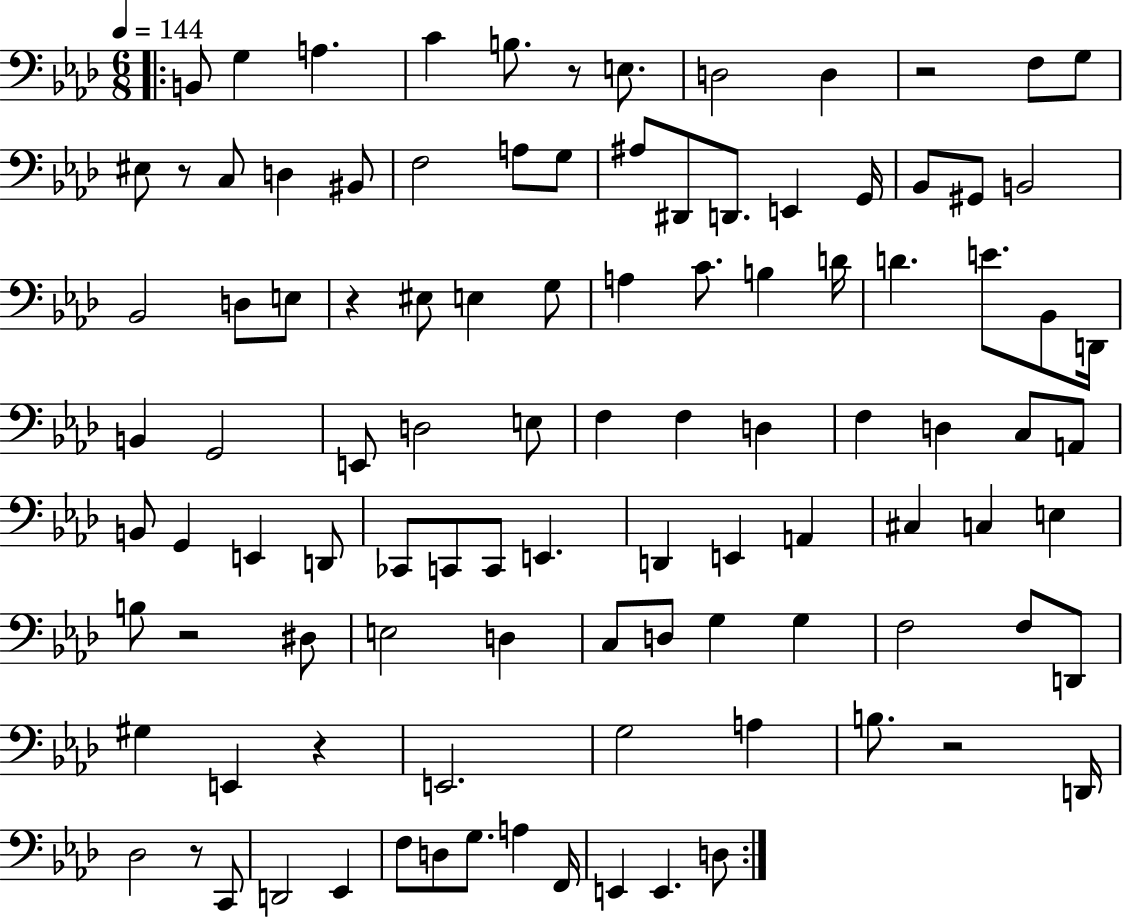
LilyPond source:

{
  \clef bass
  \numericTimeSignature
  \time 6/8
  \key aes \major
  \tempo 4 = 144
  \repeat volta 2 { \bar ".|:" b,8 g4 a4. | c'4 b8. r8 e8. | d2 d4 | r2 f8 g8 | \break eis8 r8 c8 d4 bis,8 | f2 a8 g8 | ais8 dis,8 d,8. e,4 g,16 | bes,8 gis,8 b,2 | \break bes,2 d8 e8 | r4 eis8 e4 g8 | a4 c'8. b4 d'16 | d'4. e'8. bes,8 d,16 | \break b,4 g,2 | e,8 d2 e8 | f4 f4 d4 | f4 d4 c8 a,8 | \break b,8 g,4 e,4 d,8 | ces,8 c,8 c,8 e,4. | d,4 e,4 a,4 | cis4 c4 e4 | \break b8 r2 dis8 | e2 d4 | c8 d8 g4 g4 | f2 f8 d,8 | \break gis4 e,4 r4 | e,2. | g2 a4 | b8. r2 d,16 | \break des2 r8 c,8 | d,2 ees,4 | f8 d8 g8. a4 f,16 | e,4 e,4. d8 | \break }
}